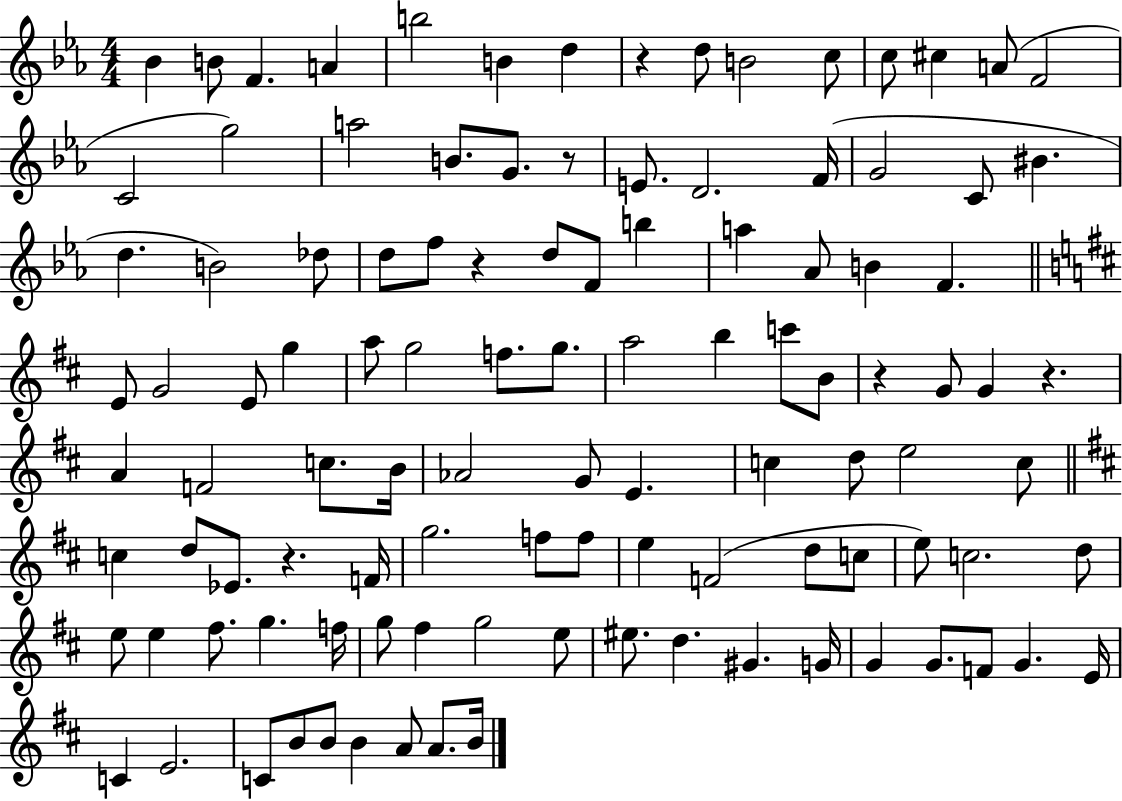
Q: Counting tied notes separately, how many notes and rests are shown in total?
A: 109